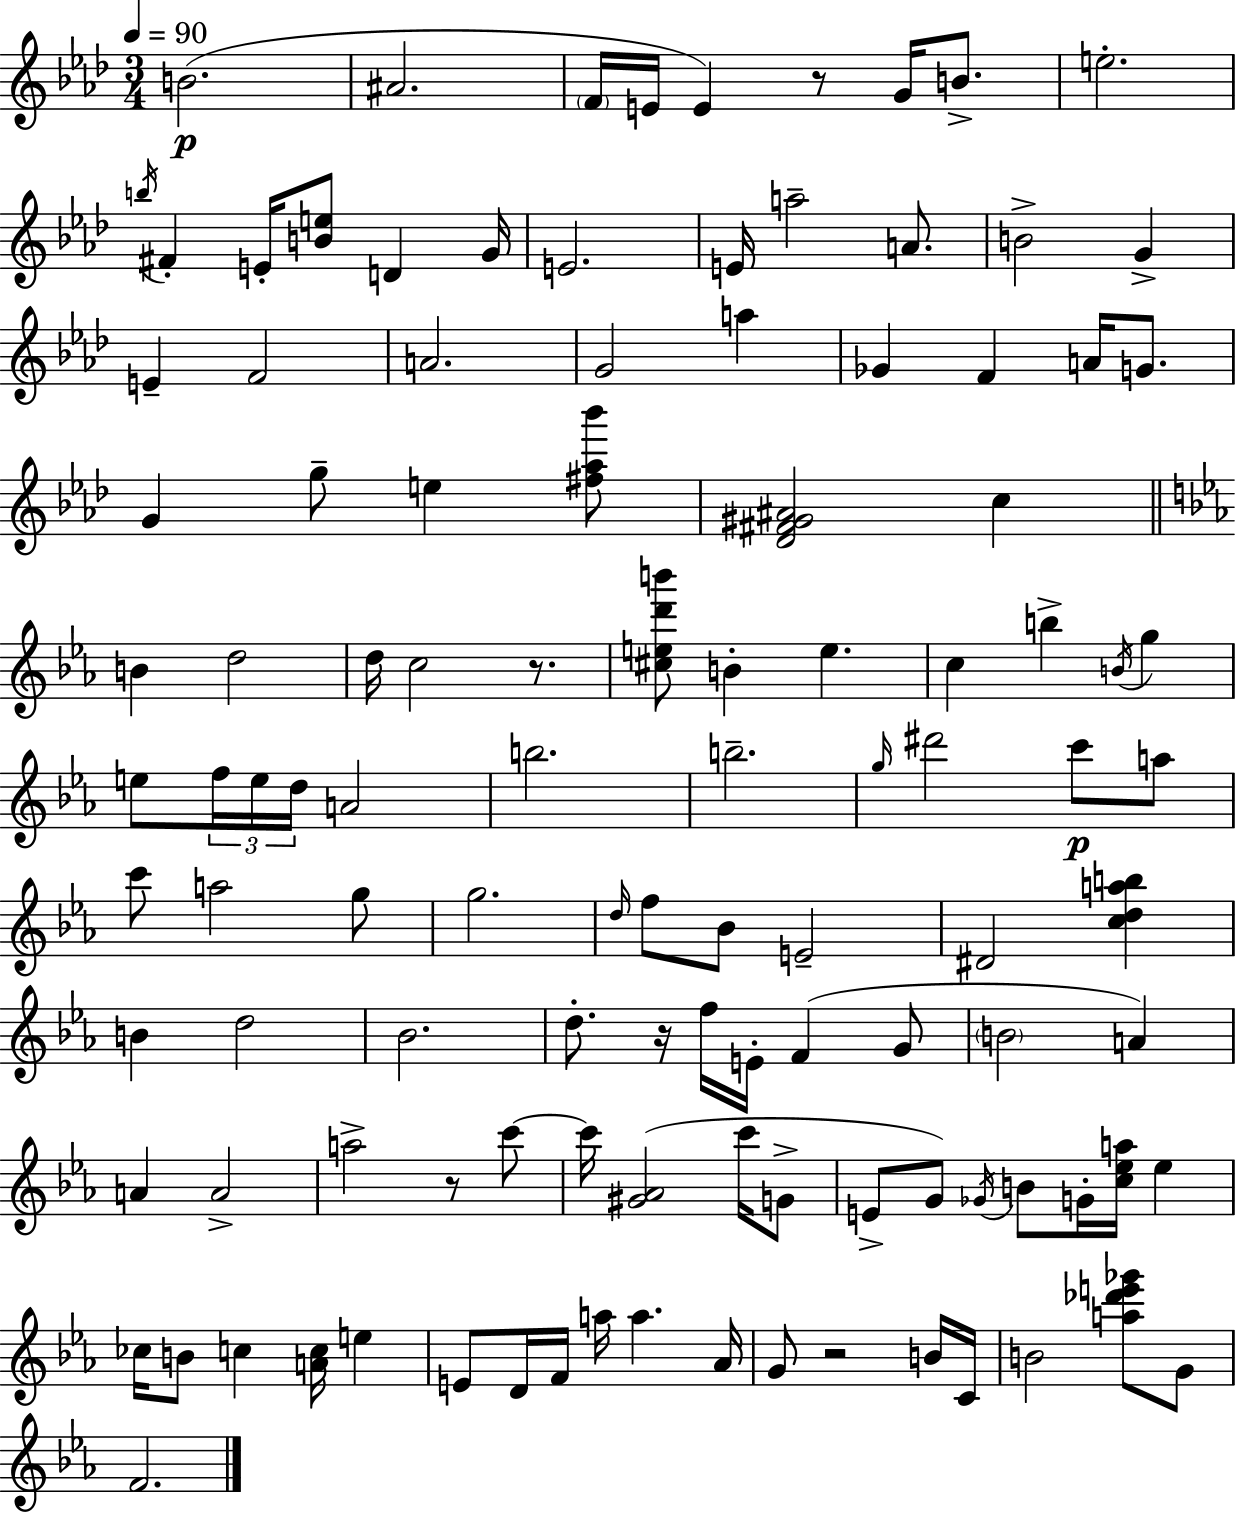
X:1
T:
M:3/4
L:1/8
Q:1/4=90
K:Fm
(!p!=B6 | ^A6 | F/2 =E/2 =E2) z G/2 !accent!=B3/2 | .=e6 |
{/=b/2} .^F2 .=E/2 [=B=e] =D2 G/2 | =E6 | =E/2 !tenuto!=a4 =A3/2 | !accent!=B4 !accent!G2 |
!tenuto!=E2 F4 | =A6 | G4 =a2 | _G2 F2 =A/2 =G3/2 |
G2 !tenuto!g =e2 [^fab'] | [D^F^G^A]4 c2 ||
K:Eb
=B2 d4 | d/2 c4 z3/2 | [^c=ed'=b'] .=B2 =e3 | c2 !accent!=b2 {/=B/2} g2 |
=e (3f/2 =e/2 d/2 =A4 | =b6 | !tenuto!=b6 | {g/2} ^d'4 !p!c' =a |
c' =a4 g | g6 | {d/2} f B !tenuto!=E4 | ^D4 [c=d=a=b]2 |
=B2 d4 | B6 | .d3/2 z/2 f/2 .=E/2 (F2 G | =B4 =A2) |
=A2 !accent!=A4 | !accent!=a4 z c'- | c'/2 ([^GA]4 c'/2 !accent!=G | !accent!=E G) {/_G/2} =B .=G/2 [c_e=a]/2 _e2 |
_c/2 =B =c2 [=A=c]/2 =e2 | =E D/2 F/2 =a/2 =a3 _A/2 | G z4 =B/2 C/2 | =B4 [=a_d'=e'_g'] =G |
F6 |]